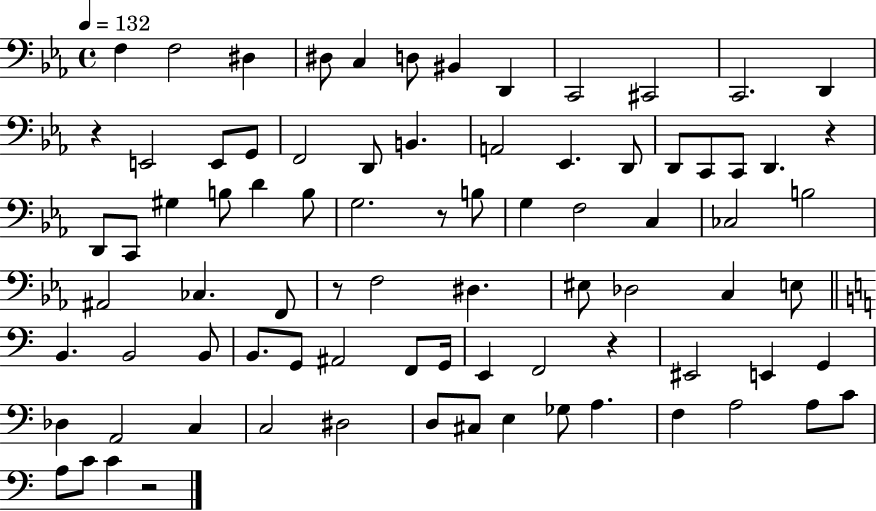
X:1
T:
M:C
L:1/8
Q:1/4=132
K:Eb clef=bass
F,2 F,4 ^D,2 | ^D, C,2 =D, ^B,,2 =D,,2 | C,,4 ^C,,4 | C,,6 D,,2 |
z2 =E,,4 =E,, G,, | F,,4 D,, =B,,3 | =A,,4 E,,3 D,, | D,, C,, C,, D,,3 z2 |
D,, C,, ^G,2 =B, D2 =B, | G,6 z =B, | G,2 F,4 C,2 | _C,4 =B,4 |
^A,,4 _C,3 F,, | z F,4 ^D,3 | ^E, _D,4 C,2 =E, ||
K:Am clef=bass
B,,3 B,,4 B,, | B,,3/2 G,, ^A,,4 F,, G,,/2 | E,,2 F,,4 z2 | ^E,,4 =E,,2 G,,2 |
_D,2 A,,4 C,2 | C,4 ^D,4 | D, ^C, E,2 _G, A,3 | F,2 A,4 A, C |
A, C C2 z4 |]